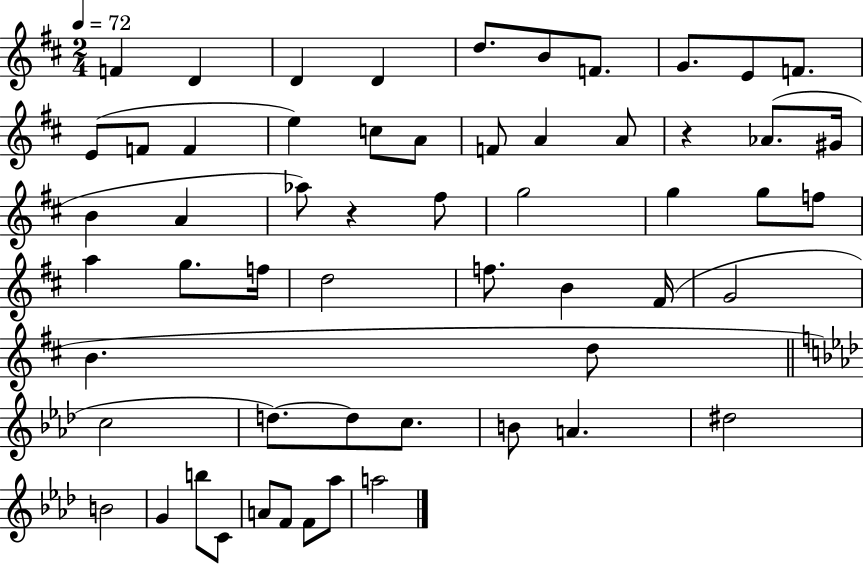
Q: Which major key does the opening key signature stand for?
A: D major